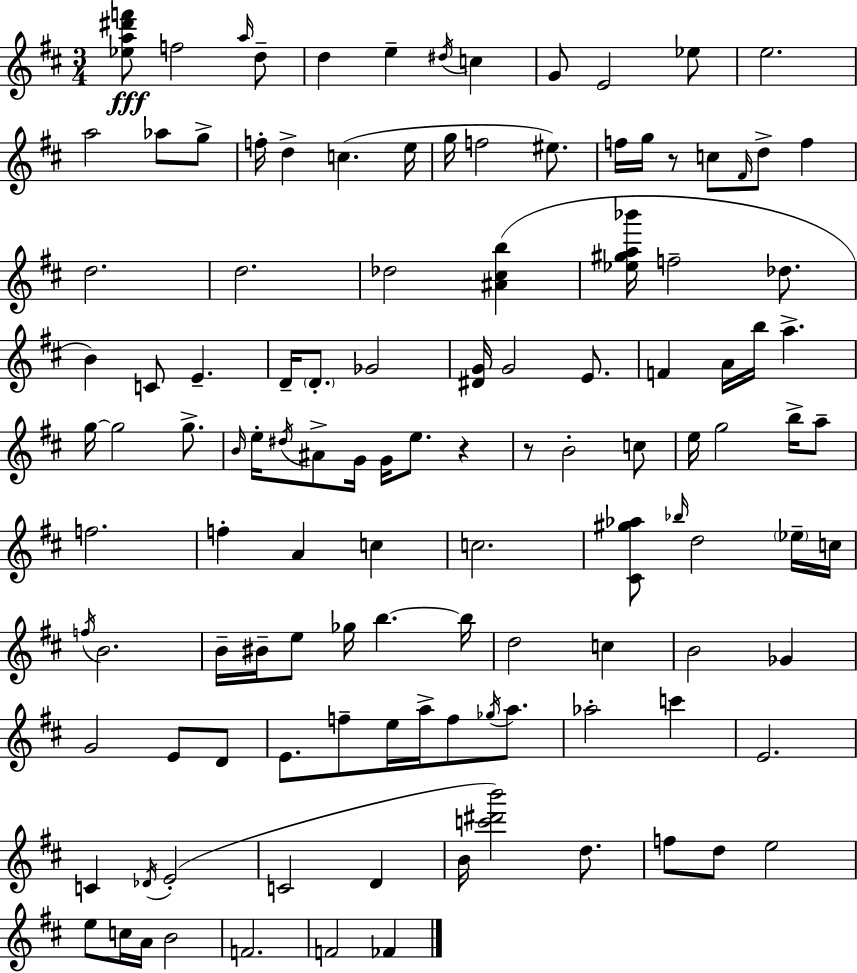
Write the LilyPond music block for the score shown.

{
  \clef treble
  \numericTimeSignature
  \time 3/4
  \key d \major
  <ees'' a'' dis''' f'''>8\fff f''2 \grace { a''16 } d''8-- | d''4 e''4-- \acciaccatura { dis''16 } c''4 | g'8 e'2 ees''8 | e''2. | \break a''2 aes''8 g''8-> | f''16-. d''4-> c''4.( e''16 | g''16 f''2 eis''8.) | f''16 g''16 r8 c''8 \grace { fis'16 } d''8-> f''4 | \break d''2. | d''2. | des''2 <ais' cis'' b''>4( | <ees'' gis'' a'' bes'''>16 f''2-- des''8. | \break b'4) c'8 e'4.-- | d'16-- \parenthesize d'8.-. ges'2 | <dis' g'>16 g'2 e'8. | f'4 a'16 b''16 a''4.-> | \break g''16~ g''2 g''8.-> | \grace { b'16 } e''16-. \acciaccatura { dis''16 } ais'8-> g'16 g'16 e''8. r4 | r8 b'2-. c''8 | e''16 g''2 b''16-> a''8-- | \break f''2. | f''4-. a'4 c''4 | c''2. | <cis' gis'' aes''>8 \grace { bes''16 } d''2 \parenthesize ees''16-- c''16 | \break \acciaccatura { f''16 } b'2. | b'16-- bis'16-- e''8 ges''16 b''4.~ b''16 | d''2 c''4 | b'2 ges'4 | \break g'2 e'8 d'8 | e'8. f''8-- e''16 a''16-> f''8 \acciaccatura { ges''16 } a''8. | aes''2-. c'''4 | e'2. | \break c'4 \acciaccatura { des'16 } e'2-.( | c'2 d'4 | b'16 <c''' dis''' b'''>2) d''8. | f''8 d''8 e''2 | \break e''8 c''16 a'16 b'2 | f'2. | f'2 fes'4 | \bar "|."
}